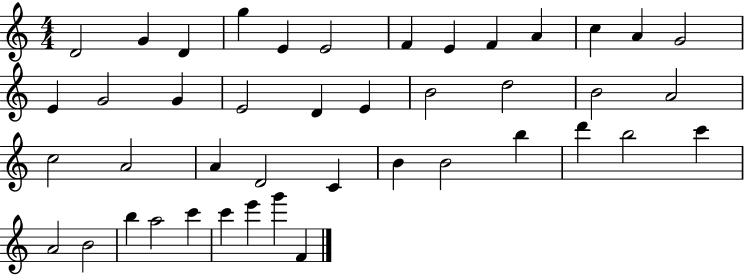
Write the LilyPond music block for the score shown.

{
  \clef treble
  \numericTimeSignature
  \time 4/4
  \key c \major
  d'2 g'4 d'4 | g''4 e'4 e'2 | f'4 e'4 f'4 a'4 | c''4 a'4 g'2 | \break e'4 g'2 g'4 | e'2 d'4 e'4 | b'2 d''2 | b'2 a'2 | \break c''2 a'2 | a'4 d'2 c'4 | b'4 b'2 b''4 | d'''4 b''2 c'''4 | \break a'2 b'2 | b''4 a''2 c'''4 | c'''4 e'''4 g'''4 f'4 | \bar "|."
}